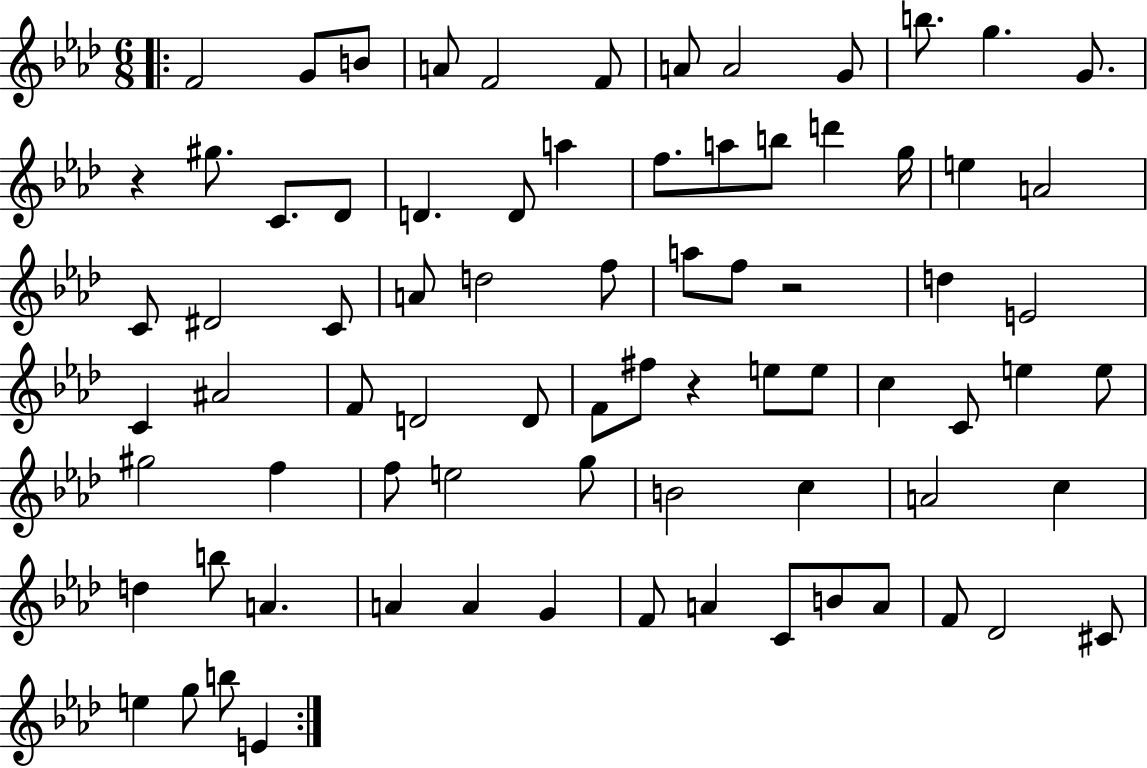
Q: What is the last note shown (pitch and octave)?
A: E4